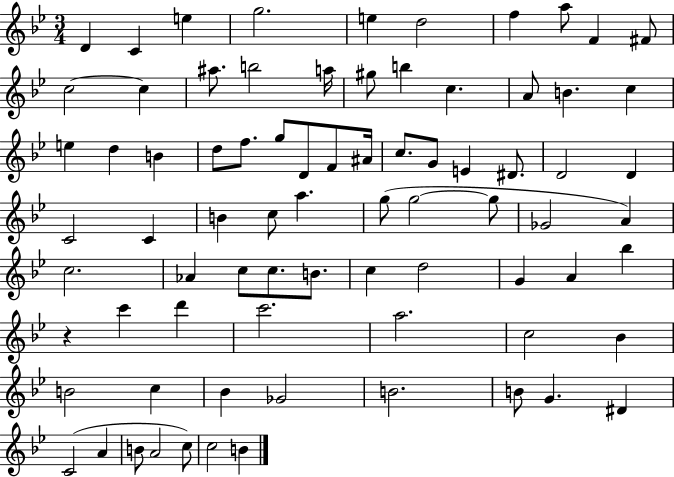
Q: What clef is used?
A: treble